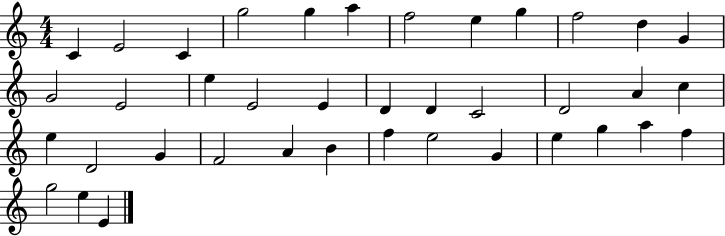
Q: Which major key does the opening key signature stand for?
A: C major